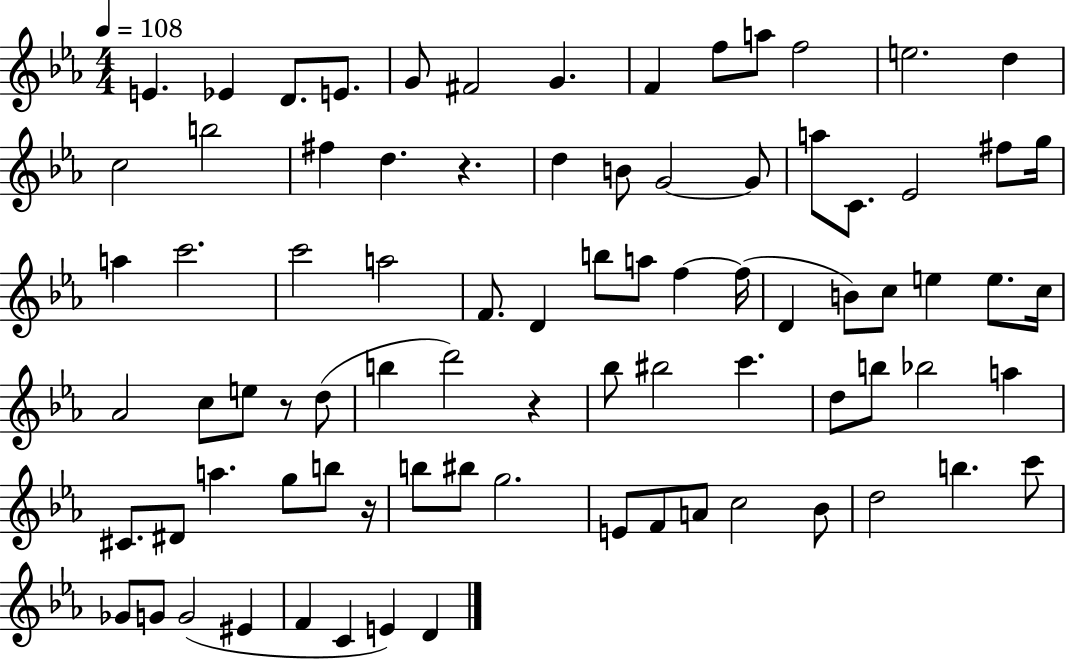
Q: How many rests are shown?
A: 4